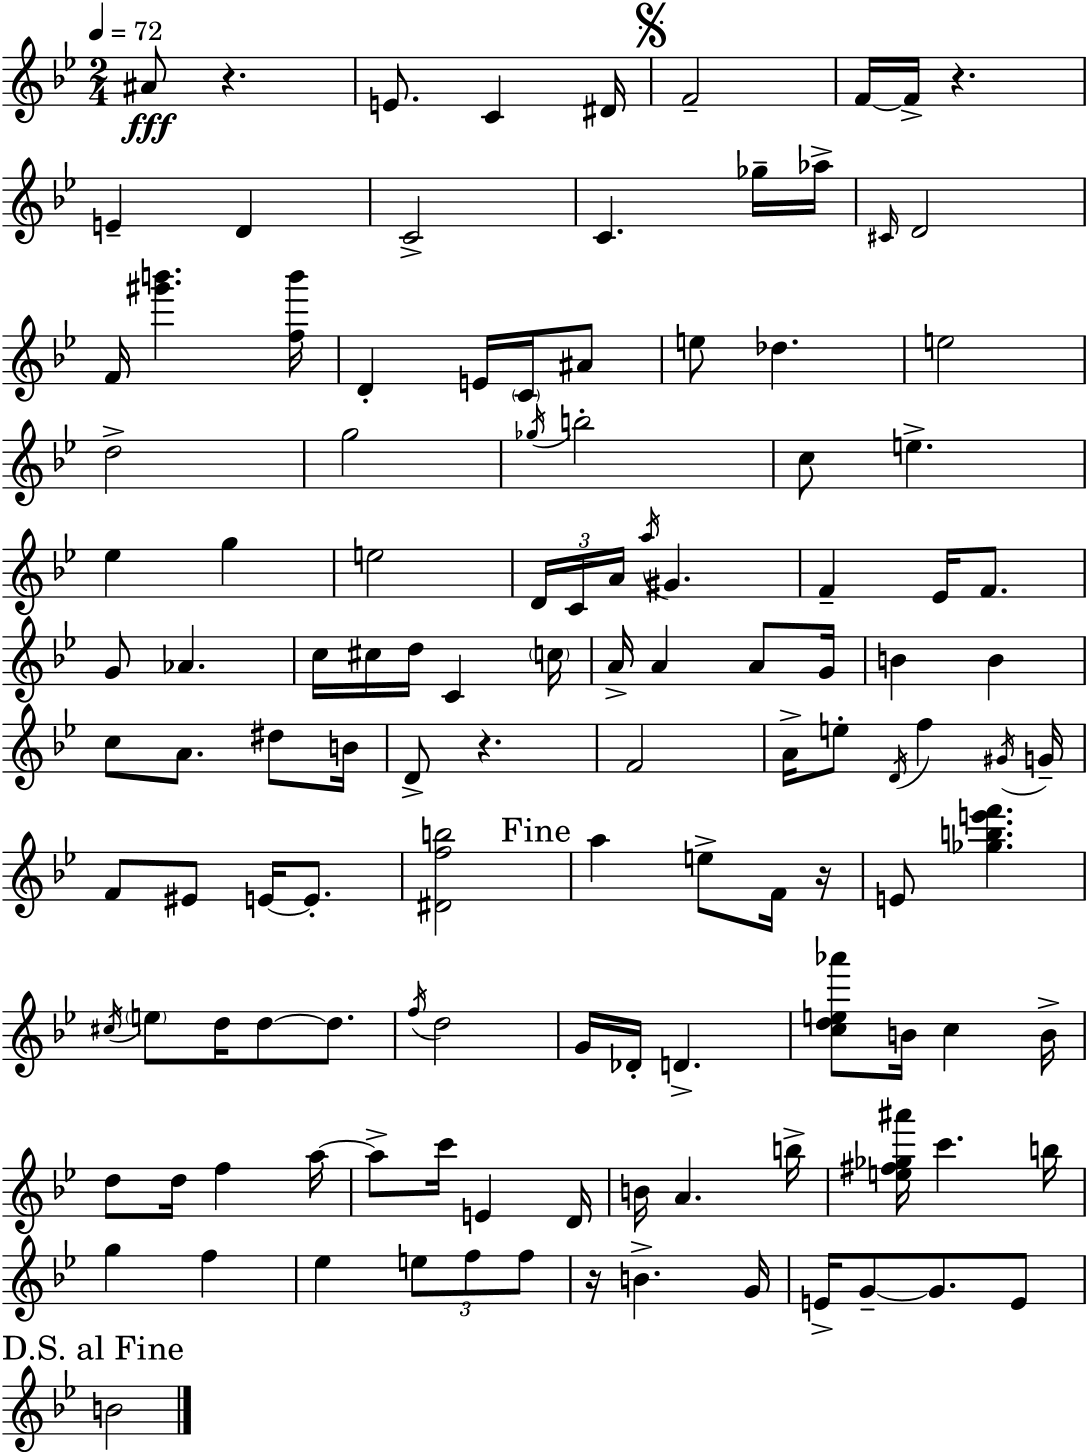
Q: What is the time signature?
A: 2/4